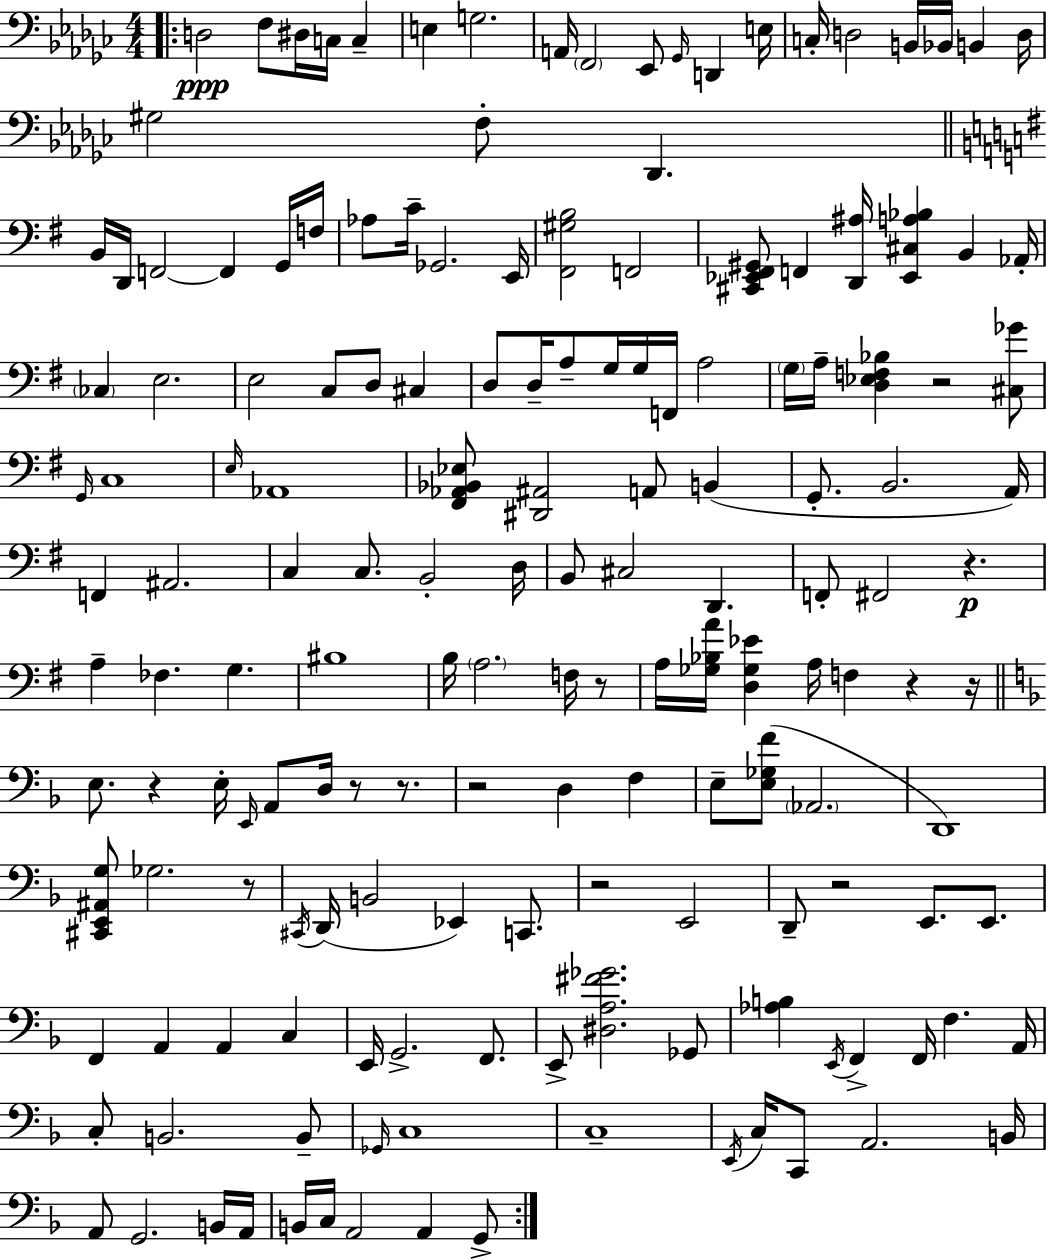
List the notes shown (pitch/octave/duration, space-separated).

D3/h F3/e D#3/s C3/s C3/q E3/q G3/h. A2/s F2/h Eb2/e {Gb2/s} D2/q E3/s C3/s D3/h B2/s Bb2/s B2/q D3/s G#3/h F3/e Db2/q. B2/s D2/s F2/h F2/q G2/s F3/s Ab3/e C4/s Gb2/h. E2/s [F#2,G#3,B3]/h F2/h [C#2,Eb2,F#2,G#2]/e F2/q [D2,A#3]/s [Eb2,C#3,A3,Bb3]/q B2/q Ab2/s Cb3/q E3/h. E3/h C3/e D3/e C#3/q D3/e D3/s A3/e G3/s G3/s F2/s A3/h G3/s A3/s [D3,Eb3,F3,Bb3]/q R/h [C#3,Gb4]/e {G2/s} C3/w {E3/s} Ab2/w [F#2,Ab2,Bb2,Eb3]/e [D#2,A#2]/h A2/e B2/q G2/e. B2/h. A2/s F2/q A#2/h. C3/q C3/e. B2/h D3/s B2/e C#3/h D2/q. F2/e F#2/h R/q. A3/q Fb3/q. G3/q. B#3/w B3/s A3/h. F3/s R/e A3/s [Gb3,Bb3,A4]/s [D3,Gb3,Eb4]/q A3/s F3/q R/q R/s E3/e. R/q E3/s {E2/s} A2/e D3/s R/e R/e. R/h D3/q F3/q E3/e [E3,Gb3,F4]/e Ab2/h. D2/w [C#2,E2,A#2,G3]/e Gb3/h. R/e {C#2/s} D2/s B2/h Eb2/q C2/e. R/h E2/h D2/e R/h E2/e. E2/e. F2/q A2/q A2/q C3/q E2/s G2/h. F2/e. E2/e [D#3,A3,F#4,Gb4]/h. Gb2/e [Ab3,B3]/q {E2/s} F2/q F2/s F3/q. A2/s C3/e B2/h. B2/e {Gb2/s} C3/w C3/w {E2/s} C3/s C2/e A2/h. B2/s A2/e G2/h. B2/s A2/s B2/s C3/s A2/h A2/q G2/e